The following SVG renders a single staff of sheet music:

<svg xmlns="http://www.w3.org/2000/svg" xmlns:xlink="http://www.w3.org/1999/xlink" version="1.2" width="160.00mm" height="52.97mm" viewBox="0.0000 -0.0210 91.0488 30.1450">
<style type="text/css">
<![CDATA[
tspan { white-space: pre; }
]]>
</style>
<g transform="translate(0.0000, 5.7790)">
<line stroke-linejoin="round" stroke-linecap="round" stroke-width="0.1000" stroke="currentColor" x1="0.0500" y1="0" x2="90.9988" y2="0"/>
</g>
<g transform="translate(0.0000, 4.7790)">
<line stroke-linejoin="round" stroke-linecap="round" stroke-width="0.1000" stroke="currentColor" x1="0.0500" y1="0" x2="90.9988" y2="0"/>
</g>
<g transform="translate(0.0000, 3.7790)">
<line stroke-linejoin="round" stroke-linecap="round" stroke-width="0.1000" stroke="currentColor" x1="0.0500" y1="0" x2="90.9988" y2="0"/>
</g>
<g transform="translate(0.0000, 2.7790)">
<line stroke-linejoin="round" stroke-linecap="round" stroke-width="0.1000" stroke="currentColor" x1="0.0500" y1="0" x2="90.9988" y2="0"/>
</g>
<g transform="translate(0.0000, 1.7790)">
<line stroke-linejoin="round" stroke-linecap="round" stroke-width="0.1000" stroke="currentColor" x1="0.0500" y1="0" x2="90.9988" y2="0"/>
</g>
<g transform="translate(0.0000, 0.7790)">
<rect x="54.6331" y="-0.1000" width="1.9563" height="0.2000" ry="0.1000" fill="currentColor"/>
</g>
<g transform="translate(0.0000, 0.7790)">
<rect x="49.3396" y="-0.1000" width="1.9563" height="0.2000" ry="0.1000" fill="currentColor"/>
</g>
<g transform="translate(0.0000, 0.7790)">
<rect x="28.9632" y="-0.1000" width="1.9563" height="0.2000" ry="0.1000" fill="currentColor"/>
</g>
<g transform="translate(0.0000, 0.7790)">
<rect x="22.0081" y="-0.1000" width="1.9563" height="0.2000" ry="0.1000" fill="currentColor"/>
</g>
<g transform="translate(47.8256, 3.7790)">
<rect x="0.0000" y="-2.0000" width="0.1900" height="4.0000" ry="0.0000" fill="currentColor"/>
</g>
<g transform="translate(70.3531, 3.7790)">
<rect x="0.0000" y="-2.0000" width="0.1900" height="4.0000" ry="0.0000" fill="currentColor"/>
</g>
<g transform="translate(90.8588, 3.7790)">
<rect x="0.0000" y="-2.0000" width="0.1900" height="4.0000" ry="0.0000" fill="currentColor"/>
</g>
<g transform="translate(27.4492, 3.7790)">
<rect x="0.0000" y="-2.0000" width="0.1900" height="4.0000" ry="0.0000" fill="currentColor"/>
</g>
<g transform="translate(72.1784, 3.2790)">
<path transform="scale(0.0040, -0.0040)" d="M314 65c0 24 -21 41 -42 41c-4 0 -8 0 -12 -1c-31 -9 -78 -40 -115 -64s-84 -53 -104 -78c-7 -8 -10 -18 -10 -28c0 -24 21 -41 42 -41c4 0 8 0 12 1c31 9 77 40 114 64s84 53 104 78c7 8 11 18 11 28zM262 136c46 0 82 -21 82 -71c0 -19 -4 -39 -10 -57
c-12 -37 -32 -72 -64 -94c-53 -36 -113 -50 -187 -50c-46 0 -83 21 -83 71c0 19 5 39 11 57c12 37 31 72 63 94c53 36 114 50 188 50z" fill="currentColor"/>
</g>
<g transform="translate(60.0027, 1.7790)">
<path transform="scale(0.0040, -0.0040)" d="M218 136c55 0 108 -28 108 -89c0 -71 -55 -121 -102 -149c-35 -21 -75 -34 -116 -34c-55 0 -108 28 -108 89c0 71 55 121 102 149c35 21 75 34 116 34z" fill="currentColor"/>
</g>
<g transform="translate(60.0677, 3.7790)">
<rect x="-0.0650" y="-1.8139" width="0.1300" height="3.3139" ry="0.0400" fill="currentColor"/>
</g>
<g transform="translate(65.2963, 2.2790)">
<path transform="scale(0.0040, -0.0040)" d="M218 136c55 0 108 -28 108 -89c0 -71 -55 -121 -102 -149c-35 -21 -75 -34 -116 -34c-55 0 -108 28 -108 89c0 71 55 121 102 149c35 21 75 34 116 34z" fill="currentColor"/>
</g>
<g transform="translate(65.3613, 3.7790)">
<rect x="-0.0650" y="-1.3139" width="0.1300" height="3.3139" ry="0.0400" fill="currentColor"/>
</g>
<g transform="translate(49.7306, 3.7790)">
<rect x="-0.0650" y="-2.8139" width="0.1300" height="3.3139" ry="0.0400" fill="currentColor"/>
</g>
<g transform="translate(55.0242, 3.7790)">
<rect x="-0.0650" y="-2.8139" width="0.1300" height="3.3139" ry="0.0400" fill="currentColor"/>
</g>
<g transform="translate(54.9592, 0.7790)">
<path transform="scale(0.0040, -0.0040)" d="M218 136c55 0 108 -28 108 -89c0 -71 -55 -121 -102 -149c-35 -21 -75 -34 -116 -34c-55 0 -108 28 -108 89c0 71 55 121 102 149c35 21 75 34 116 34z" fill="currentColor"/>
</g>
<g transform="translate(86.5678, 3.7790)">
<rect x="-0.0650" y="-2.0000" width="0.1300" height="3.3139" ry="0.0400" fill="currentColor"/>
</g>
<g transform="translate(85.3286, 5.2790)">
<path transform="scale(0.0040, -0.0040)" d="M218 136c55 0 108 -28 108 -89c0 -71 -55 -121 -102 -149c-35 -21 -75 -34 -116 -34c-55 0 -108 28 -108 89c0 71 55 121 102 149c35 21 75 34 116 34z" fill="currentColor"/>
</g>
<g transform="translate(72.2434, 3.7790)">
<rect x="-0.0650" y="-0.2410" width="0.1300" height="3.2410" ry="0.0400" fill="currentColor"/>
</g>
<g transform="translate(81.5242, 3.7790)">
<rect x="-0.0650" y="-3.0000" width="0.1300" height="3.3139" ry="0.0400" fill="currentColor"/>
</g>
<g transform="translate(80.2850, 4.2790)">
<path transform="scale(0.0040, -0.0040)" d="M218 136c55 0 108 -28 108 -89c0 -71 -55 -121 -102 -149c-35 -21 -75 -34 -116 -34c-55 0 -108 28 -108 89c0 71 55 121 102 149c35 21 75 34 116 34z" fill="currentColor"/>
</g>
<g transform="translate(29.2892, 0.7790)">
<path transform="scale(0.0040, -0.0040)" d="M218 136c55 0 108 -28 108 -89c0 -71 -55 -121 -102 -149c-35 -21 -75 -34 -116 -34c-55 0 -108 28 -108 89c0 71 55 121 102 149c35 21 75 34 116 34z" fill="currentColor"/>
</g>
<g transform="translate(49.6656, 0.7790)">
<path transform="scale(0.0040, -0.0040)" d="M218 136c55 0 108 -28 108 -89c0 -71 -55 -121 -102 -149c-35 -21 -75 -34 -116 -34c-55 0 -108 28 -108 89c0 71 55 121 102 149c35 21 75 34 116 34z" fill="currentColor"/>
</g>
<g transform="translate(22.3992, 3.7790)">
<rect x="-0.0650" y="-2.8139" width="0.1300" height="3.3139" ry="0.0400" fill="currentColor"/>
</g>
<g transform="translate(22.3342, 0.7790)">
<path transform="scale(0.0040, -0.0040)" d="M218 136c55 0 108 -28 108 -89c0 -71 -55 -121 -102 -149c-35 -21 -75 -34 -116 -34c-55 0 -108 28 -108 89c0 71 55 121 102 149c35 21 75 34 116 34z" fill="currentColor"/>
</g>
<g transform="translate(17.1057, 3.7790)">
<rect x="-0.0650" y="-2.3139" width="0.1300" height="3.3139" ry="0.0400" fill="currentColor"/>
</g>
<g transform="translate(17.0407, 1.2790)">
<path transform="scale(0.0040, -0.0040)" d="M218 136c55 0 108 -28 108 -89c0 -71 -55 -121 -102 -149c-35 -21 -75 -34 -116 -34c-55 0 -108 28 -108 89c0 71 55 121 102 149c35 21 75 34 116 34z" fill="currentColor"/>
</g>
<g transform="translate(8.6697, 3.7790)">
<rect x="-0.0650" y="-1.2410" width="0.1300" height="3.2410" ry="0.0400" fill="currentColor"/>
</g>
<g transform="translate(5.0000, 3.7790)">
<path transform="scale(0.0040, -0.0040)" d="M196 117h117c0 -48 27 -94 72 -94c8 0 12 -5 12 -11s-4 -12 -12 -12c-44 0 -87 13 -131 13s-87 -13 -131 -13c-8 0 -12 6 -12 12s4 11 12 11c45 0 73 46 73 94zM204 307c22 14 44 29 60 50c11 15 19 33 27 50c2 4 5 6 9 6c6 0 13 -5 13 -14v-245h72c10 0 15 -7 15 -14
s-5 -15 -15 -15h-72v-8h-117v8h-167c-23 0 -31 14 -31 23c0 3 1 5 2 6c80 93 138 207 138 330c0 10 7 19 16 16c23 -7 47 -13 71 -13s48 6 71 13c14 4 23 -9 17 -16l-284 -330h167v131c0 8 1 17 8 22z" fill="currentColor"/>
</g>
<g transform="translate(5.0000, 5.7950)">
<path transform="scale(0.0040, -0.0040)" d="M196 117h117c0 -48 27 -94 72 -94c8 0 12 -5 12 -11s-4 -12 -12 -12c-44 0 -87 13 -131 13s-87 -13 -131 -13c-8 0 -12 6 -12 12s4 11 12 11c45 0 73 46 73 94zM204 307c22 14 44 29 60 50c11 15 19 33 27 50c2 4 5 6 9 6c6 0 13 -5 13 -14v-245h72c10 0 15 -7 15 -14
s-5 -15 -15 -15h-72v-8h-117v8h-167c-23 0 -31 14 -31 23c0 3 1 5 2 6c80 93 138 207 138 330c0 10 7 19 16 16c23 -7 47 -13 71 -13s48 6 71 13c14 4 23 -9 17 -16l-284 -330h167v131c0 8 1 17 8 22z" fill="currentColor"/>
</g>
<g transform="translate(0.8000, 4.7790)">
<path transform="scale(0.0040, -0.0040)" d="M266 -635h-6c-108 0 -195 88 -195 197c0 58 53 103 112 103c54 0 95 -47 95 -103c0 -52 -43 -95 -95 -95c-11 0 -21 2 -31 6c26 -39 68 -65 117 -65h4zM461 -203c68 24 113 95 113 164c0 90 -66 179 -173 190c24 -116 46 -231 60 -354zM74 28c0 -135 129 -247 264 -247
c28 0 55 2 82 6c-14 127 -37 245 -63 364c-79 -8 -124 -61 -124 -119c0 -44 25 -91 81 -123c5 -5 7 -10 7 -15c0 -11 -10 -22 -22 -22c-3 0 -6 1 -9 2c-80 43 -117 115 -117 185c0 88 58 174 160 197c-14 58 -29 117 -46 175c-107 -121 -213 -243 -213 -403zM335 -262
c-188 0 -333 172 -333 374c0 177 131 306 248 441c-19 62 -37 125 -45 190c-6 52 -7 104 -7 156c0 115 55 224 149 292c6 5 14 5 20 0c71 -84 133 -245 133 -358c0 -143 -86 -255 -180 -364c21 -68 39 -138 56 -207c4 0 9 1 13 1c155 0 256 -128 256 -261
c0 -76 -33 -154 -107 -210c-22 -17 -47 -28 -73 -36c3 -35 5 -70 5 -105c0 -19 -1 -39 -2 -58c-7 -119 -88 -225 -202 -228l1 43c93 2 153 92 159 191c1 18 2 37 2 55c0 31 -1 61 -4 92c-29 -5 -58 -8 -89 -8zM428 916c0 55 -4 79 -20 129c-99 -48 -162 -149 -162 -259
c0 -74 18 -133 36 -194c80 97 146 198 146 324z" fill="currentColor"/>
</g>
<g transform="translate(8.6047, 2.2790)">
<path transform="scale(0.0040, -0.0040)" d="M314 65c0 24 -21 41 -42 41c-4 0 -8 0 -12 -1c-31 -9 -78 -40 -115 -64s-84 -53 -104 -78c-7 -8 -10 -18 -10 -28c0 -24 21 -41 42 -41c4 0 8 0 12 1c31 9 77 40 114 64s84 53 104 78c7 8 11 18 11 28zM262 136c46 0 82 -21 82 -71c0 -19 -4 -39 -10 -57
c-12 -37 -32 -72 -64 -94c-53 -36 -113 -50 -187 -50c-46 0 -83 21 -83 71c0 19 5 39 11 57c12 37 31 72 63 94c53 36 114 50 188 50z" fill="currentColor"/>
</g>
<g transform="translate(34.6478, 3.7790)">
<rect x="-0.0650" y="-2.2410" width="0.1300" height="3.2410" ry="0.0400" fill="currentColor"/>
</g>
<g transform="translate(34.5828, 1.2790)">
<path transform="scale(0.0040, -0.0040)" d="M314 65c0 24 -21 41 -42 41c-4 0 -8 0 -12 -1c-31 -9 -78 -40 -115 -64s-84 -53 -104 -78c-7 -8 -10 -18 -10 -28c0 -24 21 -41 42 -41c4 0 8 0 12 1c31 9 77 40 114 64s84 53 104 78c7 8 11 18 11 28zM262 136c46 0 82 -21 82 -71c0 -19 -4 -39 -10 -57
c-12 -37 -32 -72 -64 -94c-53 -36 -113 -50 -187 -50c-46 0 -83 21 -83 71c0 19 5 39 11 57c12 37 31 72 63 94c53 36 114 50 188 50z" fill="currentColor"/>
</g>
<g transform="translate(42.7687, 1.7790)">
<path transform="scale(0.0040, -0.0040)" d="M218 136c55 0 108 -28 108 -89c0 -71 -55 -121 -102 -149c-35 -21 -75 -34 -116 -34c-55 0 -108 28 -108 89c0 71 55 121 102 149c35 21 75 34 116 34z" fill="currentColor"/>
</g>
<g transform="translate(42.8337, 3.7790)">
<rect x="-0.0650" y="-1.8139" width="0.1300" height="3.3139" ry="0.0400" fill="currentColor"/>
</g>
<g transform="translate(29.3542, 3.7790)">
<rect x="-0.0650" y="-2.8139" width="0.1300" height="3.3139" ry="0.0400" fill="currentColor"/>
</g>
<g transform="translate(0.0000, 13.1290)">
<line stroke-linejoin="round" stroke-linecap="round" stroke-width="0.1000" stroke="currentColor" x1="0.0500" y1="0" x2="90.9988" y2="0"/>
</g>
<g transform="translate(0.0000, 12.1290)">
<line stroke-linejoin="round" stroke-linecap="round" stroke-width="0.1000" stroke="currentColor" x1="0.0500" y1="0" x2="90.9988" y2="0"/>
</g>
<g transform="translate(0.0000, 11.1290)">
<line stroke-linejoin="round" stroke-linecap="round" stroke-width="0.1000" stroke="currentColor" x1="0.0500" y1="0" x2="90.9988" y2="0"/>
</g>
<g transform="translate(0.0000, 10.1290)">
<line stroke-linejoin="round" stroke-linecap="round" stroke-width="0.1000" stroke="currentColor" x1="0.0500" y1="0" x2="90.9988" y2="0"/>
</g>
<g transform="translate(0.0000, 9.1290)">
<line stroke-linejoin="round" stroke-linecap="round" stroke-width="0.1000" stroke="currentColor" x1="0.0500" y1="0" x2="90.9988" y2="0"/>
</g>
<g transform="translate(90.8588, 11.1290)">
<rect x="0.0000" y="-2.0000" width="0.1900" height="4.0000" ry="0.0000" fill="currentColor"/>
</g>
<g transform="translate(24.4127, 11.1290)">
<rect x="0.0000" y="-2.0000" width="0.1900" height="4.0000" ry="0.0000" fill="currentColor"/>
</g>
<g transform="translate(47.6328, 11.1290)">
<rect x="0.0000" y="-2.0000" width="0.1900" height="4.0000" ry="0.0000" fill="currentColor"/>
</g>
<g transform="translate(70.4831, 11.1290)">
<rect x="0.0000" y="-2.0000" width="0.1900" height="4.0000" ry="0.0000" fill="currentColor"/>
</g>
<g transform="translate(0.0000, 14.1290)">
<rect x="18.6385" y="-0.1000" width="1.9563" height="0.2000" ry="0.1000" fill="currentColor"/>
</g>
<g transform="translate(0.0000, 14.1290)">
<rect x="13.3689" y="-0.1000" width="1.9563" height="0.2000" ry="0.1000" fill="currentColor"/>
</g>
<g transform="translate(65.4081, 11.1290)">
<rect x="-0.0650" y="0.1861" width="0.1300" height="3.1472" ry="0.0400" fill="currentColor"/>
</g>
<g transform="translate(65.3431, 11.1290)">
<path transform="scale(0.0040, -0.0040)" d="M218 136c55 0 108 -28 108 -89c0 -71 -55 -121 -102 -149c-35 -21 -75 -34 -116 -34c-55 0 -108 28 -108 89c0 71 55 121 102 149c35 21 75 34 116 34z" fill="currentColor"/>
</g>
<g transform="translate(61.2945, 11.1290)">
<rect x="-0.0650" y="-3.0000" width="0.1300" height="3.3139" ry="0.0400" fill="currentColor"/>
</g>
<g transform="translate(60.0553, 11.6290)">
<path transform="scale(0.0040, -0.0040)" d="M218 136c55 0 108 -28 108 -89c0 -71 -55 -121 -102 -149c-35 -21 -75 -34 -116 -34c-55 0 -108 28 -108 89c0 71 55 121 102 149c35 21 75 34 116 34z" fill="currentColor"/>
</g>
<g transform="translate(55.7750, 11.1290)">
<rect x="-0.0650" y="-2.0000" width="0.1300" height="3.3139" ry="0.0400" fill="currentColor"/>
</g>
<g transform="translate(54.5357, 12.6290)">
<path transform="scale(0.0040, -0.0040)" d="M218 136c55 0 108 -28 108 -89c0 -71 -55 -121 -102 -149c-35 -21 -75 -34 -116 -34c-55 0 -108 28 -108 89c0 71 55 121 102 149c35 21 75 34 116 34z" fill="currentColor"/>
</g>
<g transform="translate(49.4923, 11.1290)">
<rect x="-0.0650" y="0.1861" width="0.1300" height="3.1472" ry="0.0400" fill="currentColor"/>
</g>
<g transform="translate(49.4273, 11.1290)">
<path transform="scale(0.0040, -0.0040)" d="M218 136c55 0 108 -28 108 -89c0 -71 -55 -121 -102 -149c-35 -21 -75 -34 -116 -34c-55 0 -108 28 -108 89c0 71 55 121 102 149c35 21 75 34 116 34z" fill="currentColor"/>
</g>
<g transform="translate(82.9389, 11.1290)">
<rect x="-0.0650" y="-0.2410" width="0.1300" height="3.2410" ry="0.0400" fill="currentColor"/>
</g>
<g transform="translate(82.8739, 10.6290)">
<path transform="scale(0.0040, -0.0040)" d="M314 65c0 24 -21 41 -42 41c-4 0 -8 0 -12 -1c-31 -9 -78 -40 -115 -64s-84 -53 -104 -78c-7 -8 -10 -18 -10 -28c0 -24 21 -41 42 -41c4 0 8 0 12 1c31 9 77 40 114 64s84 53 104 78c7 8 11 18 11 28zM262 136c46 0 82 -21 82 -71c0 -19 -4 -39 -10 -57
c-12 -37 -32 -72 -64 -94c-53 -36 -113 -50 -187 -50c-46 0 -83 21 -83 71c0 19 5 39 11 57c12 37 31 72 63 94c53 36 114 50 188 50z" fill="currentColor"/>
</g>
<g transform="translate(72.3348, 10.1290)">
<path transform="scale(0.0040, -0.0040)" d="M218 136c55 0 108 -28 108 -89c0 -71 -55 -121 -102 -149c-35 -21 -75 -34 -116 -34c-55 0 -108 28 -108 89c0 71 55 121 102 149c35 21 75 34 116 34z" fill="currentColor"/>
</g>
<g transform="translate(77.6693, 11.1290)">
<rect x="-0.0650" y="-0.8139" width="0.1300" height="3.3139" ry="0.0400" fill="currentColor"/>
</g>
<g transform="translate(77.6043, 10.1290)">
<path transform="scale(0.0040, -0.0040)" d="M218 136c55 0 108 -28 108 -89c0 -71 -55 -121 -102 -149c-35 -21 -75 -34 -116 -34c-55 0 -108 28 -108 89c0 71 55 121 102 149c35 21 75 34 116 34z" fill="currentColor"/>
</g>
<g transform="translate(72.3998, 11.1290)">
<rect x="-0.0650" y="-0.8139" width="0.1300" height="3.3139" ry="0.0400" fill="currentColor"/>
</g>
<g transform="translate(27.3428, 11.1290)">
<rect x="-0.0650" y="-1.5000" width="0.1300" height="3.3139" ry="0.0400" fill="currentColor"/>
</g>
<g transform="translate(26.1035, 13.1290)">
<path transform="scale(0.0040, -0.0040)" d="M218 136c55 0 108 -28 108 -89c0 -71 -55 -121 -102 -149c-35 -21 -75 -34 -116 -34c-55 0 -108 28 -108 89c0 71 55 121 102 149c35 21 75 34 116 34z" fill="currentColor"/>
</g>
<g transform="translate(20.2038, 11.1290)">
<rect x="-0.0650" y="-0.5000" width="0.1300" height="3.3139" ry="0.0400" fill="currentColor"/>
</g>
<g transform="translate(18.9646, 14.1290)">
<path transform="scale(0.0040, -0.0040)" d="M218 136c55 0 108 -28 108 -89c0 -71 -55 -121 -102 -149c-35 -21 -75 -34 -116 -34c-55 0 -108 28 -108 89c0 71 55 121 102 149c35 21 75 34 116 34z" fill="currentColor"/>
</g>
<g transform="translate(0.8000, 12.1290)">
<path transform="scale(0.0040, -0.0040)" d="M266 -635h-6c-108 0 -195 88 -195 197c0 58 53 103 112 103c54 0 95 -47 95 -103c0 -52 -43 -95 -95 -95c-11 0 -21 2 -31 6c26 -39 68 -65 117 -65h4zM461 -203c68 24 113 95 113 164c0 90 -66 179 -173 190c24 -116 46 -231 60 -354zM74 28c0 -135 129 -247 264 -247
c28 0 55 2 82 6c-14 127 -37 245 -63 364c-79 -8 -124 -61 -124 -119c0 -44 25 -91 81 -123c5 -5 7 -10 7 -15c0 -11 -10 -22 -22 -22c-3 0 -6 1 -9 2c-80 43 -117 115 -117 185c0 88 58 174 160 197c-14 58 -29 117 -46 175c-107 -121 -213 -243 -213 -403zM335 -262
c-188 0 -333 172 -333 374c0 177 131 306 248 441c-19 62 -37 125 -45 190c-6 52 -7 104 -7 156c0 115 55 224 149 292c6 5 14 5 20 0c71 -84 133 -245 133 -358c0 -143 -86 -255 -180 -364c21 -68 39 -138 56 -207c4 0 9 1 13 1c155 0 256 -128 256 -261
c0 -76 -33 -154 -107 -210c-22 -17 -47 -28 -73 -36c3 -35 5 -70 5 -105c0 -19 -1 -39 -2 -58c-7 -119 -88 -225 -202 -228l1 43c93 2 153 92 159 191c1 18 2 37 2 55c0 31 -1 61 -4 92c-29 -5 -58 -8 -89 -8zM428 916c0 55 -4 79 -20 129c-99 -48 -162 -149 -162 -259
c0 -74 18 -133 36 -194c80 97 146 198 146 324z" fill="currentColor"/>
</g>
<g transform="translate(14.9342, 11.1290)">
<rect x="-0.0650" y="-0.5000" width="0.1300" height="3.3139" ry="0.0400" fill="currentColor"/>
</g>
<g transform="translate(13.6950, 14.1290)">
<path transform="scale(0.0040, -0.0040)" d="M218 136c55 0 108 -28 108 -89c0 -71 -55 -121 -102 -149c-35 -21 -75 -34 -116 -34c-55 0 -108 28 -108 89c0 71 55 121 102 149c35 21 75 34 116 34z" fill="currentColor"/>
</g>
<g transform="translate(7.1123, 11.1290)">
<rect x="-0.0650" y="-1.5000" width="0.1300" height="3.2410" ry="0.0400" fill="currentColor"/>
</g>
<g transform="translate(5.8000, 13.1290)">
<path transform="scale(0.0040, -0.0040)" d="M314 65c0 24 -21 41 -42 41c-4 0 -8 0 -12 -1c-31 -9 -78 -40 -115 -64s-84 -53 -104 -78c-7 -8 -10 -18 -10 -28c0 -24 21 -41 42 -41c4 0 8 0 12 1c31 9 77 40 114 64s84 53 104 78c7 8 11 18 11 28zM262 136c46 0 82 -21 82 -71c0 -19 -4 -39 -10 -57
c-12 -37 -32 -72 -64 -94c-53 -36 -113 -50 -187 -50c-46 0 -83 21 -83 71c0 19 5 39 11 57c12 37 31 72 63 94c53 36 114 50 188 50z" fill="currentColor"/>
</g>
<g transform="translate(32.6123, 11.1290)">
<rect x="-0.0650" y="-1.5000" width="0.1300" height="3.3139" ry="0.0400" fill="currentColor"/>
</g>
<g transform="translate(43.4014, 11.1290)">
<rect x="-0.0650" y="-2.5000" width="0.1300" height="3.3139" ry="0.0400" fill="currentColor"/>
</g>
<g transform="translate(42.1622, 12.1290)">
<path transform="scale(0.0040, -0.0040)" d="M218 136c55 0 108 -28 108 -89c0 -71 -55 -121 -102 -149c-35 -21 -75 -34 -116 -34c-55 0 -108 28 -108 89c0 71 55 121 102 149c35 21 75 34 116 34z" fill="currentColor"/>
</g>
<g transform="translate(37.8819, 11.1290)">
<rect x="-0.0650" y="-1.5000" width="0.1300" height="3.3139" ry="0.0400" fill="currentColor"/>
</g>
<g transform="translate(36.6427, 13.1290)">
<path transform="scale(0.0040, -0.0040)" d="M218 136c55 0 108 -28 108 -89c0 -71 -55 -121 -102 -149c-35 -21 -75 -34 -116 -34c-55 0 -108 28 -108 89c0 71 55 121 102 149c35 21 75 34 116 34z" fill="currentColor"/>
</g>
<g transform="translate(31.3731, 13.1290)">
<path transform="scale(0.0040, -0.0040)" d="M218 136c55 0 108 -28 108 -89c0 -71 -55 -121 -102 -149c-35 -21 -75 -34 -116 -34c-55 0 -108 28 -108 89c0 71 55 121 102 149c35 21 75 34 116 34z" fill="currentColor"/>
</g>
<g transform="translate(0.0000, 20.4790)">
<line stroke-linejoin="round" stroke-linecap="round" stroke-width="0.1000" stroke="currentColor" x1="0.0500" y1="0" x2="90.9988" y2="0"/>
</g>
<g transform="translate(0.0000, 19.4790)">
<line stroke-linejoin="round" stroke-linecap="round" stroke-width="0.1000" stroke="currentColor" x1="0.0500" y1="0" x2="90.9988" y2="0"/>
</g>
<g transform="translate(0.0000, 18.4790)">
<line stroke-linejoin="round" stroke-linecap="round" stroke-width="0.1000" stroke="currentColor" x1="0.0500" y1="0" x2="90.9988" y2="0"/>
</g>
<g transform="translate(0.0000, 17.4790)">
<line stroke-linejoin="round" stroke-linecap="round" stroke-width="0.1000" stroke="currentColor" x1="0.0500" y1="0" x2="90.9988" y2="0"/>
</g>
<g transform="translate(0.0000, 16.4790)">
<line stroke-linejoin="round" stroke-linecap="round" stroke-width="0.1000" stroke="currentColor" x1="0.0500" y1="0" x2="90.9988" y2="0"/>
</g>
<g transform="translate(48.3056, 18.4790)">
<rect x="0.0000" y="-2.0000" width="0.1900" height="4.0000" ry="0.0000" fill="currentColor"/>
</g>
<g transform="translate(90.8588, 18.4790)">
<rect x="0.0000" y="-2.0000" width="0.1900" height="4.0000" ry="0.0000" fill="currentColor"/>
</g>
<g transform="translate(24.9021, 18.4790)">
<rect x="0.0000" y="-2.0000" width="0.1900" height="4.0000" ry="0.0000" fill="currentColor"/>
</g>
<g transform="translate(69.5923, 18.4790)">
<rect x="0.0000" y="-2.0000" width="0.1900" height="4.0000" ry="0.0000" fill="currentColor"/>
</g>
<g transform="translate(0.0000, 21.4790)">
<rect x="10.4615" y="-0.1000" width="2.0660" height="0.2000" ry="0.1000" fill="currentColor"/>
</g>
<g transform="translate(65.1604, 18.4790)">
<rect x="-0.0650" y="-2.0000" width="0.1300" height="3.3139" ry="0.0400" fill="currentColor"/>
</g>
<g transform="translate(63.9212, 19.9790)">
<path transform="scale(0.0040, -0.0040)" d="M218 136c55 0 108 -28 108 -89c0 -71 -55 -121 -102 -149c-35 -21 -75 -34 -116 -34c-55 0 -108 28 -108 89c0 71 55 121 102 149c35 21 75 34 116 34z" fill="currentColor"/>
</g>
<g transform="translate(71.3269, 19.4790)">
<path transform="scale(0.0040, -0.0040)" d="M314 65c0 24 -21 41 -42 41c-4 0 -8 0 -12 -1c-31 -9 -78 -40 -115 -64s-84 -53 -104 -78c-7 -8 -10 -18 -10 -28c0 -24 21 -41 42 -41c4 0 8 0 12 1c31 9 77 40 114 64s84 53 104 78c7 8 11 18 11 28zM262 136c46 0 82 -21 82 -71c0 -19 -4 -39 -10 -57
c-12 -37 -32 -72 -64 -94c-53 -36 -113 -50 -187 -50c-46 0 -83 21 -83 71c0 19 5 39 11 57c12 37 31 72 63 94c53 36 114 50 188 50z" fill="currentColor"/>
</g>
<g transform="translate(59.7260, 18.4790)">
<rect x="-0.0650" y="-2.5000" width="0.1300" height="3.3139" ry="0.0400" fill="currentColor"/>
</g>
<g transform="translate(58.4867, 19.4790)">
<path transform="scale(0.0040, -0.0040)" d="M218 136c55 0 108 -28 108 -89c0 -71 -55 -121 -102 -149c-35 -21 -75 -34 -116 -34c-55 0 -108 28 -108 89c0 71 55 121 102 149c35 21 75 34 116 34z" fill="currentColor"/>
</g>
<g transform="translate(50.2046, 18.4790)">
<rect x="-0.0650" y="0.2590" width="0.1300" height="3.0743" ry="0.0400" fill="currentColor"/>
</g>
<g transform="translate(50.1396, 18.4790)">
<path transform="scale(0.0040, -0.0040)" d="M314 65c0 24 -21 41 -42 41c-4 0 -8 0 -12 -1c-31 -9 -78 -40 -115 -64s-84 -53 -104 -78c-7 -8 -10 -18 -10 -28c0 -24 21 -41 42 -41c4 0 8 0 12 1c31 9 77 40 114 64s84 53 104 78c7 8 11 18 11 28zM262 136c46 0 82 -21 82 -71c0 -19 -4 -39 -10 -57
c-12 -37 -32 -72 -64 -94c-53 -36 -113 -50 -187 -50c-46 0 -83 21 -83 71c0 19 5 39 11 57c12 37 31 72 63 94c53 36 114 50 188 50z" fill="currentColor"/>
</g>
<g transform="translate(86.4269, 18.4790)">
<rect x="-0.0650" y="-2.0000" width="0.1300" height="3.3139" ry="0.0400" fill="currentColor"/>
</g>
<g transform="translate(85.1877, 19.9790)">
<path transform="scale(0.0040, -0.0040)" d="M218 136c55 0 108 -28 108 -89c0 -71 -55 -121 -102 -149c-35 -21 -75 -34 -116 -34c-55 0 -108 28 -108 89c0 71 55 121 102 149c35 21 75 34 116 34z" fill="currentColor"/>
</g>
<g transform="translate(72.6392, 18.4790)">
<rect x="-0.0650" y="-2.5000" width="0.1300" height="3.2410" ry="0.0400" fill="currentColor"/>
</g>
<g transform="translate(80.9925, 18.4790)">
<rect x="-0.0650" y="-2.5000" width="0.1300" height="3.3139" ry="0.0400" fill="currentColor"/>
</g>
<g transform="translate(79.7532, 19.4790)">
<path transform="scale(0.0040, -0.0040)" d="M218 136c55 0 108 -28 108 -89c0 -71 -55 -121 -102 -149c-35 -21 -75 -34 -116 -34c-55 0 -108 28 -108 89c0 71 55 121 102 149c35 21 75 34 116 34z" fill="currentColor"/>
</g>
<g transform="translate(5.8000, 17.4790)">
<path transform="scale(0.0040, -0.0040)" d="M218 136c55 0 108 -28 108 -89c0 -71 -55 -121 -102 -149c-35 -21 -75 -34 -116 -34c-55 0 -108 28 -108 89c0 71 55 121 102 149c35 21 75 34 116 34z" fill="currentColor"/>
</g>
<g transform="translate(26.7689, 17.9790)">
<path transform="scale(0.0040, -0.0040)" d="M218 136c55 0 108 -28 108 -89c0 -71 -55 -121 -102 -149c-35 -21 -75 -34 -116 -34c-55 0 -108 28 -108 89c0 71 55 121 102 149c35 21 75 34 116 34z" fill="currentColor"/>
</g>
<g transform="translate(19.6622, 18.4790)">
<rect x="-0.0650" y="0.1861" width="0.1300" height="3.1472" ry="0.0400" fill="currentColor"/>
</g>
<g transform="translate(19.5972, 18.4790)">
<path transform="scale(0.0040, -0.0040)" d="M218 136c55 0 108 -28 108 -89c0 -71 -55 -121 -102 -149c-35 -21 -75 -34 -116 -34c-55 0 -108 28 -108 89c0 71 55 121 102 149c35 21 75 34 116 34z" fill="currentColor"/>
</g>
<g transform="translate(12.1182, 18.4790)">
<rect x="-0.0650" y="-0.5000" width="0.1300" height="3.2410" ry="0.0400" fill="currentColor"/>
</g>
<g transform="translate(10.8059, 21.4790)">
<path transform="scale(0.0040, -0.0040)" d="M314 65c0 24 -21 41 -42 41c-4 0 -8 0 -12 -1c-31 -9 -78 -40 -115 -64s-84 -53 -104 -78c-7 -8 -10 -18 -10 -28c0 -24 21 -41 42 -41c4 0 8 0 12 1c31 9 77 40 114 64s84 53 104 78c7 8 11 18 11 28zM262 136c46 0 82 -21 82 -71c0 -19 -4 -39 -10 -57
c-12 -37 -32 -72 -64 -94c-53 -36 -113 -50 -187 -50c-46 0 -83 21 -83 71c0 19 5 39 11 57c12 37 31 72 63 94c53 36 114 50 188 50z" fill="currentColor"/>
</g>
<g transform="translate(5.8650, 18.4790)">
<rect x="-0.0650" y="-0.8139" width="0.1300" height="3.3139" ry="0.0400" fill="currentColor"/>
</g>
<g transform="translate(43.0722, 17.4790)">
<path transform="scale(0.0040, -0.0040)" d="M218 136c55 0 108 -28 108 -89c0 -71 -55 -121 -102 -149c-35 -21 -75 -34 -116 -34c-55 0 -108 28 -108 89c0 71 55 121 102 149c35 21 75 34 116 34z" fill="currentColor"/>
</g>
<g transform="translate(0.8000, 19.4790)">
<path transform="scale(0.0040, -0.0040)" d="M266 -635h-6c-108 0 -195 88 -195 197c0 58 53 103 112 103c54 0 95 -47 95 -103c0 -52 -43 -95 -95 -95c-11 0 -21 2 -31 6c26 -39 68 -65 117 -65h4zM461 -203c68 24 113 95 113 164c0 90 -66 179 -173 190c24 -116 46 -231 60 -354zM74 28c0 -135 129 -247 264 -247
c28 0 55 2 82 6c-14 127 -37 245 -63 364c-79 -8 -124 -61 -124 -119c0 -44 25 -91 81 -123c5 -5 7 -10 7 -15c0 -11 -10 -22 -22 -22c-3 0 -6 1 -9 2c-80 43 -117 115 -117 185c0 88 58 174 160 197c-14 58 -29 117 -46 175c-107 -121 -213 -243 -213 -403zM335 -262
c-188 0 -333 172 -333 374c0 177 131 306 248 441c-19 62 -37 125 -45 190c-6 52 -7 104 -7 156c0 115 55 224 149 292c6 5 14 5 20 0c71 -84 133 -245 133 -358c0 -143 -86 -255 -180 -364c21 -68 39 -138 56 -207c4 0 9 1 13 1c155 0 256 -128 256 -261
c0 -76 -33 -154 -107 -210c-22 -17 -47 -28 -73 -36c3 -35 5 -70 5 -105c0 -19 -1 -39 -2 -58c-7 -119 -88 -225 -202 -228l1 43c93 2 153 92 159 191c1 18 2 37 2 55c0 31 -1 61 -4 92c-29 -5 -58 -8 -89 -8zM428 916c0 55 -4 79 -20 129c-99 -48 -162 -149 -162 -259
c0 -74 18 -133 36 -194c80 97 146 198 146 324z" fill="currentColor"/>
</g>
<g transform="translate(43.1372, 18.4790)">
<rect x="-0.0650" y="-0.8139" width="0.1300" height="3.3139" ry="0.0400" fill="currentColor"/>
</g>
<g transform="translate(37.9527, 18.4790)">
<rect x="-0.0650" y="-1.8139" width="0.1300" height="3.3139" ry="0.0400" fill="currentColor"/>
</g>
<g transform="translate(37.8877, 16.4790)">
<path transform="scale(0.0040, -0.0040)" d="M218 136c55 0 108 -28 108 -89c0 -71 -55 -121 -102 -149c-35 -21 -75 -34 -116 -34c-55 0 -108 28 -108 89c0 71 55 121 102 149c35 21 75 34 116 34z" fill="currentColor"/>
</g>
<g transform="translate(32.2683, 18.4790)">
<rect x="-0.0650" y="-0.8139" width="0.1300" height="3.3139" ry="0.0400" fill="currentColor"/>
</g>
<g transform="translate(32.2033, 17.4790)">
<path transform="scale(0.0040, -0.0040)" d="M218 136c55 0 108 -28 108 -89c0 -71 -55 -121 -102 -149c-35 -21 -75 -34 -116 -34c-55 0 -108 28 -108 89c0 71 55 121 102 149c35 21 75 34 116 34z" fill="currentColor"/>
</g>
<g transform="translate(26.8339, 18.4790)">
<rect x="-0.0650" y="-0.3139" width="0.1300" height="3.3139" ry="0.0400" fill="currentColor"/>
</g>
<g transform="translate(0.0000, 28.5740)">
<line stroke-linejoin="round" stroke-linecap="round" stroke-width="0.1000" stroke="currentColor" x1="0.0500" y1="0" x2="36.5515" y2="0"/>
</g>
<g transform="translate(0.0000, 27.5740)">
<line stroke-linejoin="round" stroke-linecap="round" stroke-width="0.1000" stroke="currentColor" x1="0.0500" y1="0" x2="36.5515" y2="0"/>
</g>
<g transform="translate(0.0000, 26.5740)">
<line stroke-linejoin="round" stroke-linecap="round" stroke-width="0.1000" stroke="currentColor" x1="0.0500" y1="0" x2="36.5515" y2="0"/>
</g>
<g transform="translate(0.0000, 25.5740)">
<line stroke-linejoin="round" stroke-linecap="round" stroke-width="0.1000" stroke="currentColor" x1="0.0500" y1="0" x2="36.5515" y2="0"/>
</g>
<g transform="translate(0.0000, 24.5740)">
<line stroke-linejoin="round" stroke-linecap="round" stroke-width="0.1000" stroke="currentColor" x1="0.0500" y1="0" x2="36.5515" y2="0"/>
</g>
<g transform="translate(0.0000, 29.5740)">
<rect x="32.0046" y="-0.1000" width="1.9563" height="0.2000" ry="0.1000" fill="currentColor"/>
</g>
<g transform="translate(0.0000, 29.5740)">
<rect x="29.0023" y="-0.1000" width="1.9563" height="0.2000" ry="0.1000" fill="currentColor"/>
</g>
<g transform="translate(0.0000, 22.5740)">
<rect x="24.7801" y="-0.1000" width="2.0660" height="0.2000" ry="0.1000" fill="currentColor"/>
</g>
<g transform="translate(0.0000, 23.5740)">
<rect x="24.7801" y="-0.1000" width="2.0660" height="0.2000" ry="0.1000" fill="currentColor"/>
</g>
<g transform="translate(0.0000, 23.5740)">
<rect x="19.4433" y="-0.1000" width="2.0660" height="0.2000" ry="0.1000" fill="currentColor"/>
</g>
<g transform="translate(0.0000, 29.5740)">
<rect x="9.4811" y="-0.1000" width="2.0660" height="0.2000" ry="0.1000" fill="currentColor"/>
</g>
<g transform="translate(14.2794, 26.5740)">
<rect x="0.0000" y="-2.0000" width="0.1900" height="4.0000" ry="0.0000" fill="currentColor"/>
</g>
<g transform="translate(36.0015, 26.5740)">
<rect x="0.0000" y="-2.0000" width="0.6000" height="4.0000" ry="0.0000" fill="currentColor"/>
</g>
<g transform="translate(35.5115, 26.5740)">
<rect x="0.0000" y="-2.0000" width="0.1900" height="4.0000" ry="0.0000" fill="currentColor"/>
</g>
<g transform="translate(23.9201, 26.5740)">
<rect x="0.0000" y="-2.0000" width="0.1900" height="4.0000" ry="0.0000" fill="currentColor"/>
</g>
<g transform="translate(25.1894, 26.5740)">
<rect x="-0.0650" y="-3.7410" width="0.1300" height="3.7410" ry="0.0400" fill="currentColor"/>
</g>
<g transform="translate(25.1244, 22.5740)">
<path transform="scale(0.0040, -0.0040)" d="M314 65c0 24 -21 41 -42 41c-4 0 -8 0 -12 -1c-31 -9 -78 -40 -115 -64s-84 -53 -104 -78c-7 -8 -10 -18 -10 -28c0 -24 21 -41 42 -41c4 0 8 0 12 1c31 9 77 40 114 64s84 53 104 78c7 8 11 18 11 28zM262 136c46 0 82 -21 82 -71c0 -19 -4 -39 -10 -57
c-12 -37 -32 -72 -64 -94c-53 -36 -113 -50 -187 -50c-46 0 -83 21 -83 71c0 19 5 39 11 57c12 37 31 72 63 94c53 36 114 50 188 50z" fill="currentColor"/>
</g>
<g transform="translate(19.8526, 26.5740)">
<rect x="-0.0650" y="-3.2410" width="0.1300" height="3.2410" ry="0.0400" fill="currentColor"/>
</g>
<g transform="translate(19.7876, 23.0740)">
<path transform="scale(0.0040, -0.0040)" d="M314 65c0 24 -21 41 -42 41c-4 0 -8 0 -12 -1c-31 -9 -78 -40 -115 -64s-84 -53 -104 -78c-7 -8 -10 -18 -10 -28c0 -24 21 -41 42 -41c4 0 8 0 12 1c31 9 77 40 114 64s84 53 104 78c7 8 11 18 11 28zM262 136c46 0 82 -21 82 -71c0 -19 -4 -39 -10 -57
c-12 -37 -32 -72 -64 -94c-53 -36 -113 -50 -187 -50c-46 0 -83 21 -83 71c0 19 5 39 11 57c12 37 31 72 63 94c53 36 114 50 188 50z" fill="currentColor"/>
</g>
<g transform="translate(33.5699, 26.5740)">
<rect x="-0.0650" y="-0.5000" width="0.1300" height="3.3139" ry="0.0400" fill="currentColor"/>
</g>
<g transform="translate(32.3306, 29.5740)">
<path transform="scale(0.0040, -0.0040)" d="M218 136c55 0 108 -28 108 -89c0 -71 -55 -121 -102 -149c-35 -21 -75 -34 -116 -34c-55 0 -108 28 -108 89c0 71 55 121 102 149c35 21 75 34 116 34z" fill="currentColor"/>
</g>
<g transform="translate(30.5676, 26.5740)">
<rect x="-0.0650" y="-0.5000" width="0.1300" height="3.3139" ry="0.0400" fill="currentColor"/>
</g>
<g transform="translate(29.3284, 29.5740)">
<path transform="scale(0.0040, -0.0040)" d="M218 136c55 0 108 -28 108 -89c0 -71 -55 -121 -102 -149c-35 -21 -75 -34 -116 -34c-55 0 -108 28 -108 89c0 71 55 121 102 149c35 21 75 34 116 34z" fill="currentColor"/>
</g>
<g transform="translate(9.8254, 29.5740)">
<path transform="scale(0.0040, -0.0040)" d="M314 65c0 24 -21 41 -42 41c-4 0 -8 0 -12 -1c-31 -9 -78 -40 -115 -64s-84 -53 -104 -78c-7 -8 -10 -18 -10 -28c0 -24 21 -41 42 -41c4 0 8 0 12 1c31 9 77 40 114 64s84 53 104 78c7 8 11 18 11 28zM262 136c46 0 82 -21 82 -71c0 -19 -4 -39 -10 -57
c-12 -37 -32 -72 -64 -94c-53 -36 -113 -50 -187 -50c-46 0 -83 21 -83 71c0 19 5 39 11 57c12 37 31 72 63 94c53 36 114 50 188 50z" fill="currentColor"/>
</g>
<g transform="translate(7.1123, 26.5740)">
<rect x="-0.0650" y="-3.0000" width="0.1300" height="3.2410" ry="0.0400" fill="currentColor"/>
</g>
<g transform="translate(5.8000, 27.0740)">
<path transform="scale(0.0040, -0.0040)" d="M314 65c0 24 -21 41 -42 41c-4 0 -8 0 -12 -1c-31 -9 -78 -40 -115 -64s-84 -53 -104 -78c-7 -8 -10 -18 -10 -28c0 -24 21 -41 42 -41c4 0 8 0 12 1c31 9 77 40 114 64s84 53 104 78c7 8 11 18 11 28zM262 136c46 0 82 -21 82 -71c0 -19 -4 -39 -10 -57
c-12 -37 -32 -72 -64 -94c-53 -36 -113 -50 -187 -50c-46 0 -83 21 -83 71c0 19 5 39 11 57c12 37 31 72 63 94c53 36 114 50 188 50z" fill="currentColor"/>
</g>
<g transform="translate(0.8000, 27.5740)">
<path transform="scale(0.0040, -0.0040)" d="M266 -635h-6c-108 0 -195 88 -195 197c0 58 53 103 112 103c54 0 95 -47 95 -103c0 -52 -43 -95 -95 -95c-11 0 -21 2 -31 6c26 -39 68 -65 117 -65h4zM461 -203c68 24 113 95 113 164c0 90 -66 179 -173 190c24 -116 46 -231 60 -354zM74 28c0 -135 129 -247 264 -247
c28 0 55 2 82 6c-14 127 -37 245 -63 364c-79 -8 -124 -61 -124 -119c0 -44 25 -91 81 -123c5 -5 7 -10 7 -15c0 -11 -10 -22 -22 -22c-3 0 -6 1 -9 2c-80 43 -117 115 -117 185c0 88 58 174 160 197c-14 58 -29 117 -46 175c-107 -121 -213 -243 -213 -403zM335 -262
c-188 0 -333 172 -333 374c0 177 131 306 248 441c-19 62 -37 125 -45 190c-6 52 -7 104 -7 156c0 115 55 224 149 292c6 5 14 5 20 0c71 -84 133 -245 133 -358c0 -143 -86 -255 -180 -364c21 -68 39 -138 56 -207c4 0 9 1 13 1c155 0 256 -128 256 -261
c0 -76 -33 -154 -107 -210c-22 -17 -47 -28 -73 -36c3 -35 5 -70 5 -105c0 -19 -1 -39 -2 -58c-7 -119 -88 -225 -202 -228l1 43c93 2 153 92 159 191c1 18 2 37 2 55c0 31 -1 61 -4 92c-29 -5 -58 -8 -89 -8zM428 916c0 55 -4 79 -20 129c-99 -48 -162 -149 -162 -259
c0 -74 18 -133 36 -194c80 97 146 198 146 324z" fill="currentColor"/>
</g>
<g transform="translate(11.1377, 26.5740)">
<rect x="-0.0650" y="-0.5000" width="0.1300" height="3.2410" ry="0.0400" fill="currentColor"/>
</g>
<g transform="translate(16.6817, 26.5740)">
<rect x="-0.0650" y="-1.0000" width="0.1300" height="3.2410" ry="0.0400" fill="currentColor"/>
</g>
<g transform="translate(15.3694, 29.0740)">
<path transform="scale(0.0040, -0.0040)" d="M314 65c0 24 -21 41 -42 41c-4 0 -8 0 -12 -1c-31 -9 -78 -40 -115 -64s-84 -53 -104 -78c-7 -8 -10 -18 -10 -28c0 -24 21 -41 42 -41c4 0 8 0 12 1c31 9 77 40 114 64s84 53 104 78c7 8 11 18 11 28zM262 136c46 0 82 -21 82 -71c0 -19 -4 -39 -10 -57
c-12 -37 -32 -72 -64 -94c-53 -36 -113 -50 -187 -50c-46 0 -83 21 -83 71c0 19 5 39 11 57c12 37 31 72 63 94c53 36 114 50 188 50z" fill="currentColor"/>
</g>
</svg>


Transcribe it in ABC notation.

X:1
T:
M:4/4
L:1/8
K:C
e4 g2 a2 | a2 g4 f2 | a2 a2 f2 e2 | c4 A2 F2 |
E4 C2 C2 | E2 E2 E2 G2 | B2 F2 A2 B2 | d2 d2 c4 |
d2 C4 B2 | c2 d2 f2 d2 | B4 G2 F2 | G4 G2 F2 |
A4 C4 | D4 b4 | c'4 C2 C2 |]